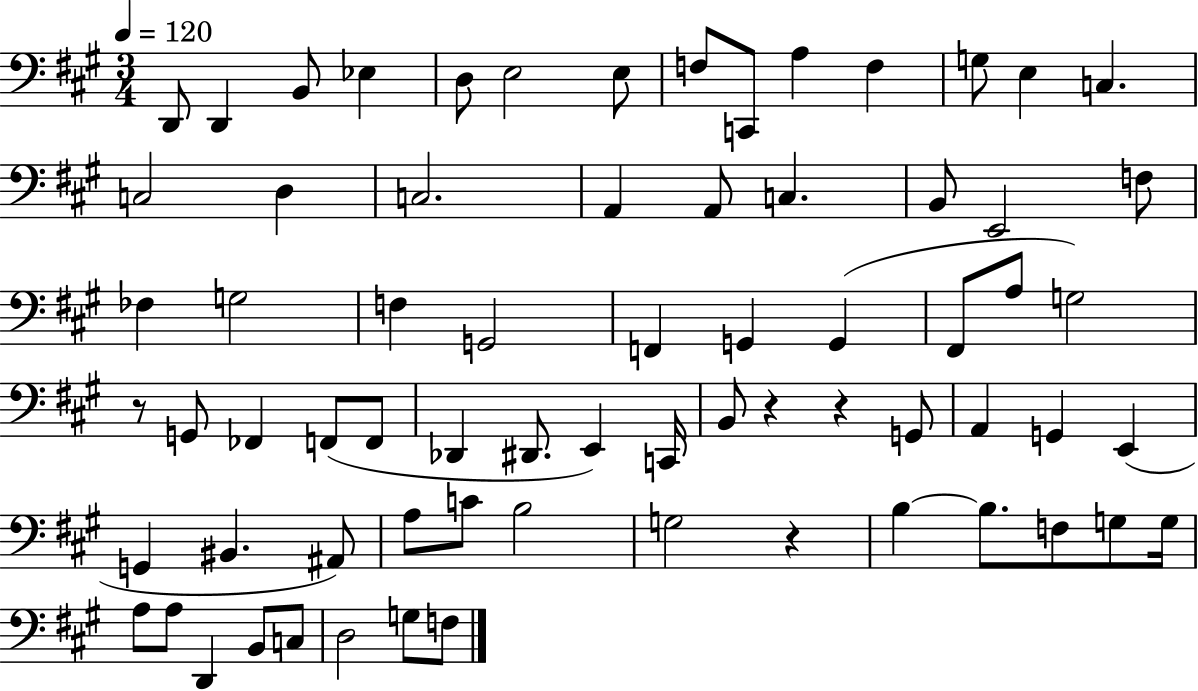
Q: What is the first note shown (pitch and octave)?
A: D2